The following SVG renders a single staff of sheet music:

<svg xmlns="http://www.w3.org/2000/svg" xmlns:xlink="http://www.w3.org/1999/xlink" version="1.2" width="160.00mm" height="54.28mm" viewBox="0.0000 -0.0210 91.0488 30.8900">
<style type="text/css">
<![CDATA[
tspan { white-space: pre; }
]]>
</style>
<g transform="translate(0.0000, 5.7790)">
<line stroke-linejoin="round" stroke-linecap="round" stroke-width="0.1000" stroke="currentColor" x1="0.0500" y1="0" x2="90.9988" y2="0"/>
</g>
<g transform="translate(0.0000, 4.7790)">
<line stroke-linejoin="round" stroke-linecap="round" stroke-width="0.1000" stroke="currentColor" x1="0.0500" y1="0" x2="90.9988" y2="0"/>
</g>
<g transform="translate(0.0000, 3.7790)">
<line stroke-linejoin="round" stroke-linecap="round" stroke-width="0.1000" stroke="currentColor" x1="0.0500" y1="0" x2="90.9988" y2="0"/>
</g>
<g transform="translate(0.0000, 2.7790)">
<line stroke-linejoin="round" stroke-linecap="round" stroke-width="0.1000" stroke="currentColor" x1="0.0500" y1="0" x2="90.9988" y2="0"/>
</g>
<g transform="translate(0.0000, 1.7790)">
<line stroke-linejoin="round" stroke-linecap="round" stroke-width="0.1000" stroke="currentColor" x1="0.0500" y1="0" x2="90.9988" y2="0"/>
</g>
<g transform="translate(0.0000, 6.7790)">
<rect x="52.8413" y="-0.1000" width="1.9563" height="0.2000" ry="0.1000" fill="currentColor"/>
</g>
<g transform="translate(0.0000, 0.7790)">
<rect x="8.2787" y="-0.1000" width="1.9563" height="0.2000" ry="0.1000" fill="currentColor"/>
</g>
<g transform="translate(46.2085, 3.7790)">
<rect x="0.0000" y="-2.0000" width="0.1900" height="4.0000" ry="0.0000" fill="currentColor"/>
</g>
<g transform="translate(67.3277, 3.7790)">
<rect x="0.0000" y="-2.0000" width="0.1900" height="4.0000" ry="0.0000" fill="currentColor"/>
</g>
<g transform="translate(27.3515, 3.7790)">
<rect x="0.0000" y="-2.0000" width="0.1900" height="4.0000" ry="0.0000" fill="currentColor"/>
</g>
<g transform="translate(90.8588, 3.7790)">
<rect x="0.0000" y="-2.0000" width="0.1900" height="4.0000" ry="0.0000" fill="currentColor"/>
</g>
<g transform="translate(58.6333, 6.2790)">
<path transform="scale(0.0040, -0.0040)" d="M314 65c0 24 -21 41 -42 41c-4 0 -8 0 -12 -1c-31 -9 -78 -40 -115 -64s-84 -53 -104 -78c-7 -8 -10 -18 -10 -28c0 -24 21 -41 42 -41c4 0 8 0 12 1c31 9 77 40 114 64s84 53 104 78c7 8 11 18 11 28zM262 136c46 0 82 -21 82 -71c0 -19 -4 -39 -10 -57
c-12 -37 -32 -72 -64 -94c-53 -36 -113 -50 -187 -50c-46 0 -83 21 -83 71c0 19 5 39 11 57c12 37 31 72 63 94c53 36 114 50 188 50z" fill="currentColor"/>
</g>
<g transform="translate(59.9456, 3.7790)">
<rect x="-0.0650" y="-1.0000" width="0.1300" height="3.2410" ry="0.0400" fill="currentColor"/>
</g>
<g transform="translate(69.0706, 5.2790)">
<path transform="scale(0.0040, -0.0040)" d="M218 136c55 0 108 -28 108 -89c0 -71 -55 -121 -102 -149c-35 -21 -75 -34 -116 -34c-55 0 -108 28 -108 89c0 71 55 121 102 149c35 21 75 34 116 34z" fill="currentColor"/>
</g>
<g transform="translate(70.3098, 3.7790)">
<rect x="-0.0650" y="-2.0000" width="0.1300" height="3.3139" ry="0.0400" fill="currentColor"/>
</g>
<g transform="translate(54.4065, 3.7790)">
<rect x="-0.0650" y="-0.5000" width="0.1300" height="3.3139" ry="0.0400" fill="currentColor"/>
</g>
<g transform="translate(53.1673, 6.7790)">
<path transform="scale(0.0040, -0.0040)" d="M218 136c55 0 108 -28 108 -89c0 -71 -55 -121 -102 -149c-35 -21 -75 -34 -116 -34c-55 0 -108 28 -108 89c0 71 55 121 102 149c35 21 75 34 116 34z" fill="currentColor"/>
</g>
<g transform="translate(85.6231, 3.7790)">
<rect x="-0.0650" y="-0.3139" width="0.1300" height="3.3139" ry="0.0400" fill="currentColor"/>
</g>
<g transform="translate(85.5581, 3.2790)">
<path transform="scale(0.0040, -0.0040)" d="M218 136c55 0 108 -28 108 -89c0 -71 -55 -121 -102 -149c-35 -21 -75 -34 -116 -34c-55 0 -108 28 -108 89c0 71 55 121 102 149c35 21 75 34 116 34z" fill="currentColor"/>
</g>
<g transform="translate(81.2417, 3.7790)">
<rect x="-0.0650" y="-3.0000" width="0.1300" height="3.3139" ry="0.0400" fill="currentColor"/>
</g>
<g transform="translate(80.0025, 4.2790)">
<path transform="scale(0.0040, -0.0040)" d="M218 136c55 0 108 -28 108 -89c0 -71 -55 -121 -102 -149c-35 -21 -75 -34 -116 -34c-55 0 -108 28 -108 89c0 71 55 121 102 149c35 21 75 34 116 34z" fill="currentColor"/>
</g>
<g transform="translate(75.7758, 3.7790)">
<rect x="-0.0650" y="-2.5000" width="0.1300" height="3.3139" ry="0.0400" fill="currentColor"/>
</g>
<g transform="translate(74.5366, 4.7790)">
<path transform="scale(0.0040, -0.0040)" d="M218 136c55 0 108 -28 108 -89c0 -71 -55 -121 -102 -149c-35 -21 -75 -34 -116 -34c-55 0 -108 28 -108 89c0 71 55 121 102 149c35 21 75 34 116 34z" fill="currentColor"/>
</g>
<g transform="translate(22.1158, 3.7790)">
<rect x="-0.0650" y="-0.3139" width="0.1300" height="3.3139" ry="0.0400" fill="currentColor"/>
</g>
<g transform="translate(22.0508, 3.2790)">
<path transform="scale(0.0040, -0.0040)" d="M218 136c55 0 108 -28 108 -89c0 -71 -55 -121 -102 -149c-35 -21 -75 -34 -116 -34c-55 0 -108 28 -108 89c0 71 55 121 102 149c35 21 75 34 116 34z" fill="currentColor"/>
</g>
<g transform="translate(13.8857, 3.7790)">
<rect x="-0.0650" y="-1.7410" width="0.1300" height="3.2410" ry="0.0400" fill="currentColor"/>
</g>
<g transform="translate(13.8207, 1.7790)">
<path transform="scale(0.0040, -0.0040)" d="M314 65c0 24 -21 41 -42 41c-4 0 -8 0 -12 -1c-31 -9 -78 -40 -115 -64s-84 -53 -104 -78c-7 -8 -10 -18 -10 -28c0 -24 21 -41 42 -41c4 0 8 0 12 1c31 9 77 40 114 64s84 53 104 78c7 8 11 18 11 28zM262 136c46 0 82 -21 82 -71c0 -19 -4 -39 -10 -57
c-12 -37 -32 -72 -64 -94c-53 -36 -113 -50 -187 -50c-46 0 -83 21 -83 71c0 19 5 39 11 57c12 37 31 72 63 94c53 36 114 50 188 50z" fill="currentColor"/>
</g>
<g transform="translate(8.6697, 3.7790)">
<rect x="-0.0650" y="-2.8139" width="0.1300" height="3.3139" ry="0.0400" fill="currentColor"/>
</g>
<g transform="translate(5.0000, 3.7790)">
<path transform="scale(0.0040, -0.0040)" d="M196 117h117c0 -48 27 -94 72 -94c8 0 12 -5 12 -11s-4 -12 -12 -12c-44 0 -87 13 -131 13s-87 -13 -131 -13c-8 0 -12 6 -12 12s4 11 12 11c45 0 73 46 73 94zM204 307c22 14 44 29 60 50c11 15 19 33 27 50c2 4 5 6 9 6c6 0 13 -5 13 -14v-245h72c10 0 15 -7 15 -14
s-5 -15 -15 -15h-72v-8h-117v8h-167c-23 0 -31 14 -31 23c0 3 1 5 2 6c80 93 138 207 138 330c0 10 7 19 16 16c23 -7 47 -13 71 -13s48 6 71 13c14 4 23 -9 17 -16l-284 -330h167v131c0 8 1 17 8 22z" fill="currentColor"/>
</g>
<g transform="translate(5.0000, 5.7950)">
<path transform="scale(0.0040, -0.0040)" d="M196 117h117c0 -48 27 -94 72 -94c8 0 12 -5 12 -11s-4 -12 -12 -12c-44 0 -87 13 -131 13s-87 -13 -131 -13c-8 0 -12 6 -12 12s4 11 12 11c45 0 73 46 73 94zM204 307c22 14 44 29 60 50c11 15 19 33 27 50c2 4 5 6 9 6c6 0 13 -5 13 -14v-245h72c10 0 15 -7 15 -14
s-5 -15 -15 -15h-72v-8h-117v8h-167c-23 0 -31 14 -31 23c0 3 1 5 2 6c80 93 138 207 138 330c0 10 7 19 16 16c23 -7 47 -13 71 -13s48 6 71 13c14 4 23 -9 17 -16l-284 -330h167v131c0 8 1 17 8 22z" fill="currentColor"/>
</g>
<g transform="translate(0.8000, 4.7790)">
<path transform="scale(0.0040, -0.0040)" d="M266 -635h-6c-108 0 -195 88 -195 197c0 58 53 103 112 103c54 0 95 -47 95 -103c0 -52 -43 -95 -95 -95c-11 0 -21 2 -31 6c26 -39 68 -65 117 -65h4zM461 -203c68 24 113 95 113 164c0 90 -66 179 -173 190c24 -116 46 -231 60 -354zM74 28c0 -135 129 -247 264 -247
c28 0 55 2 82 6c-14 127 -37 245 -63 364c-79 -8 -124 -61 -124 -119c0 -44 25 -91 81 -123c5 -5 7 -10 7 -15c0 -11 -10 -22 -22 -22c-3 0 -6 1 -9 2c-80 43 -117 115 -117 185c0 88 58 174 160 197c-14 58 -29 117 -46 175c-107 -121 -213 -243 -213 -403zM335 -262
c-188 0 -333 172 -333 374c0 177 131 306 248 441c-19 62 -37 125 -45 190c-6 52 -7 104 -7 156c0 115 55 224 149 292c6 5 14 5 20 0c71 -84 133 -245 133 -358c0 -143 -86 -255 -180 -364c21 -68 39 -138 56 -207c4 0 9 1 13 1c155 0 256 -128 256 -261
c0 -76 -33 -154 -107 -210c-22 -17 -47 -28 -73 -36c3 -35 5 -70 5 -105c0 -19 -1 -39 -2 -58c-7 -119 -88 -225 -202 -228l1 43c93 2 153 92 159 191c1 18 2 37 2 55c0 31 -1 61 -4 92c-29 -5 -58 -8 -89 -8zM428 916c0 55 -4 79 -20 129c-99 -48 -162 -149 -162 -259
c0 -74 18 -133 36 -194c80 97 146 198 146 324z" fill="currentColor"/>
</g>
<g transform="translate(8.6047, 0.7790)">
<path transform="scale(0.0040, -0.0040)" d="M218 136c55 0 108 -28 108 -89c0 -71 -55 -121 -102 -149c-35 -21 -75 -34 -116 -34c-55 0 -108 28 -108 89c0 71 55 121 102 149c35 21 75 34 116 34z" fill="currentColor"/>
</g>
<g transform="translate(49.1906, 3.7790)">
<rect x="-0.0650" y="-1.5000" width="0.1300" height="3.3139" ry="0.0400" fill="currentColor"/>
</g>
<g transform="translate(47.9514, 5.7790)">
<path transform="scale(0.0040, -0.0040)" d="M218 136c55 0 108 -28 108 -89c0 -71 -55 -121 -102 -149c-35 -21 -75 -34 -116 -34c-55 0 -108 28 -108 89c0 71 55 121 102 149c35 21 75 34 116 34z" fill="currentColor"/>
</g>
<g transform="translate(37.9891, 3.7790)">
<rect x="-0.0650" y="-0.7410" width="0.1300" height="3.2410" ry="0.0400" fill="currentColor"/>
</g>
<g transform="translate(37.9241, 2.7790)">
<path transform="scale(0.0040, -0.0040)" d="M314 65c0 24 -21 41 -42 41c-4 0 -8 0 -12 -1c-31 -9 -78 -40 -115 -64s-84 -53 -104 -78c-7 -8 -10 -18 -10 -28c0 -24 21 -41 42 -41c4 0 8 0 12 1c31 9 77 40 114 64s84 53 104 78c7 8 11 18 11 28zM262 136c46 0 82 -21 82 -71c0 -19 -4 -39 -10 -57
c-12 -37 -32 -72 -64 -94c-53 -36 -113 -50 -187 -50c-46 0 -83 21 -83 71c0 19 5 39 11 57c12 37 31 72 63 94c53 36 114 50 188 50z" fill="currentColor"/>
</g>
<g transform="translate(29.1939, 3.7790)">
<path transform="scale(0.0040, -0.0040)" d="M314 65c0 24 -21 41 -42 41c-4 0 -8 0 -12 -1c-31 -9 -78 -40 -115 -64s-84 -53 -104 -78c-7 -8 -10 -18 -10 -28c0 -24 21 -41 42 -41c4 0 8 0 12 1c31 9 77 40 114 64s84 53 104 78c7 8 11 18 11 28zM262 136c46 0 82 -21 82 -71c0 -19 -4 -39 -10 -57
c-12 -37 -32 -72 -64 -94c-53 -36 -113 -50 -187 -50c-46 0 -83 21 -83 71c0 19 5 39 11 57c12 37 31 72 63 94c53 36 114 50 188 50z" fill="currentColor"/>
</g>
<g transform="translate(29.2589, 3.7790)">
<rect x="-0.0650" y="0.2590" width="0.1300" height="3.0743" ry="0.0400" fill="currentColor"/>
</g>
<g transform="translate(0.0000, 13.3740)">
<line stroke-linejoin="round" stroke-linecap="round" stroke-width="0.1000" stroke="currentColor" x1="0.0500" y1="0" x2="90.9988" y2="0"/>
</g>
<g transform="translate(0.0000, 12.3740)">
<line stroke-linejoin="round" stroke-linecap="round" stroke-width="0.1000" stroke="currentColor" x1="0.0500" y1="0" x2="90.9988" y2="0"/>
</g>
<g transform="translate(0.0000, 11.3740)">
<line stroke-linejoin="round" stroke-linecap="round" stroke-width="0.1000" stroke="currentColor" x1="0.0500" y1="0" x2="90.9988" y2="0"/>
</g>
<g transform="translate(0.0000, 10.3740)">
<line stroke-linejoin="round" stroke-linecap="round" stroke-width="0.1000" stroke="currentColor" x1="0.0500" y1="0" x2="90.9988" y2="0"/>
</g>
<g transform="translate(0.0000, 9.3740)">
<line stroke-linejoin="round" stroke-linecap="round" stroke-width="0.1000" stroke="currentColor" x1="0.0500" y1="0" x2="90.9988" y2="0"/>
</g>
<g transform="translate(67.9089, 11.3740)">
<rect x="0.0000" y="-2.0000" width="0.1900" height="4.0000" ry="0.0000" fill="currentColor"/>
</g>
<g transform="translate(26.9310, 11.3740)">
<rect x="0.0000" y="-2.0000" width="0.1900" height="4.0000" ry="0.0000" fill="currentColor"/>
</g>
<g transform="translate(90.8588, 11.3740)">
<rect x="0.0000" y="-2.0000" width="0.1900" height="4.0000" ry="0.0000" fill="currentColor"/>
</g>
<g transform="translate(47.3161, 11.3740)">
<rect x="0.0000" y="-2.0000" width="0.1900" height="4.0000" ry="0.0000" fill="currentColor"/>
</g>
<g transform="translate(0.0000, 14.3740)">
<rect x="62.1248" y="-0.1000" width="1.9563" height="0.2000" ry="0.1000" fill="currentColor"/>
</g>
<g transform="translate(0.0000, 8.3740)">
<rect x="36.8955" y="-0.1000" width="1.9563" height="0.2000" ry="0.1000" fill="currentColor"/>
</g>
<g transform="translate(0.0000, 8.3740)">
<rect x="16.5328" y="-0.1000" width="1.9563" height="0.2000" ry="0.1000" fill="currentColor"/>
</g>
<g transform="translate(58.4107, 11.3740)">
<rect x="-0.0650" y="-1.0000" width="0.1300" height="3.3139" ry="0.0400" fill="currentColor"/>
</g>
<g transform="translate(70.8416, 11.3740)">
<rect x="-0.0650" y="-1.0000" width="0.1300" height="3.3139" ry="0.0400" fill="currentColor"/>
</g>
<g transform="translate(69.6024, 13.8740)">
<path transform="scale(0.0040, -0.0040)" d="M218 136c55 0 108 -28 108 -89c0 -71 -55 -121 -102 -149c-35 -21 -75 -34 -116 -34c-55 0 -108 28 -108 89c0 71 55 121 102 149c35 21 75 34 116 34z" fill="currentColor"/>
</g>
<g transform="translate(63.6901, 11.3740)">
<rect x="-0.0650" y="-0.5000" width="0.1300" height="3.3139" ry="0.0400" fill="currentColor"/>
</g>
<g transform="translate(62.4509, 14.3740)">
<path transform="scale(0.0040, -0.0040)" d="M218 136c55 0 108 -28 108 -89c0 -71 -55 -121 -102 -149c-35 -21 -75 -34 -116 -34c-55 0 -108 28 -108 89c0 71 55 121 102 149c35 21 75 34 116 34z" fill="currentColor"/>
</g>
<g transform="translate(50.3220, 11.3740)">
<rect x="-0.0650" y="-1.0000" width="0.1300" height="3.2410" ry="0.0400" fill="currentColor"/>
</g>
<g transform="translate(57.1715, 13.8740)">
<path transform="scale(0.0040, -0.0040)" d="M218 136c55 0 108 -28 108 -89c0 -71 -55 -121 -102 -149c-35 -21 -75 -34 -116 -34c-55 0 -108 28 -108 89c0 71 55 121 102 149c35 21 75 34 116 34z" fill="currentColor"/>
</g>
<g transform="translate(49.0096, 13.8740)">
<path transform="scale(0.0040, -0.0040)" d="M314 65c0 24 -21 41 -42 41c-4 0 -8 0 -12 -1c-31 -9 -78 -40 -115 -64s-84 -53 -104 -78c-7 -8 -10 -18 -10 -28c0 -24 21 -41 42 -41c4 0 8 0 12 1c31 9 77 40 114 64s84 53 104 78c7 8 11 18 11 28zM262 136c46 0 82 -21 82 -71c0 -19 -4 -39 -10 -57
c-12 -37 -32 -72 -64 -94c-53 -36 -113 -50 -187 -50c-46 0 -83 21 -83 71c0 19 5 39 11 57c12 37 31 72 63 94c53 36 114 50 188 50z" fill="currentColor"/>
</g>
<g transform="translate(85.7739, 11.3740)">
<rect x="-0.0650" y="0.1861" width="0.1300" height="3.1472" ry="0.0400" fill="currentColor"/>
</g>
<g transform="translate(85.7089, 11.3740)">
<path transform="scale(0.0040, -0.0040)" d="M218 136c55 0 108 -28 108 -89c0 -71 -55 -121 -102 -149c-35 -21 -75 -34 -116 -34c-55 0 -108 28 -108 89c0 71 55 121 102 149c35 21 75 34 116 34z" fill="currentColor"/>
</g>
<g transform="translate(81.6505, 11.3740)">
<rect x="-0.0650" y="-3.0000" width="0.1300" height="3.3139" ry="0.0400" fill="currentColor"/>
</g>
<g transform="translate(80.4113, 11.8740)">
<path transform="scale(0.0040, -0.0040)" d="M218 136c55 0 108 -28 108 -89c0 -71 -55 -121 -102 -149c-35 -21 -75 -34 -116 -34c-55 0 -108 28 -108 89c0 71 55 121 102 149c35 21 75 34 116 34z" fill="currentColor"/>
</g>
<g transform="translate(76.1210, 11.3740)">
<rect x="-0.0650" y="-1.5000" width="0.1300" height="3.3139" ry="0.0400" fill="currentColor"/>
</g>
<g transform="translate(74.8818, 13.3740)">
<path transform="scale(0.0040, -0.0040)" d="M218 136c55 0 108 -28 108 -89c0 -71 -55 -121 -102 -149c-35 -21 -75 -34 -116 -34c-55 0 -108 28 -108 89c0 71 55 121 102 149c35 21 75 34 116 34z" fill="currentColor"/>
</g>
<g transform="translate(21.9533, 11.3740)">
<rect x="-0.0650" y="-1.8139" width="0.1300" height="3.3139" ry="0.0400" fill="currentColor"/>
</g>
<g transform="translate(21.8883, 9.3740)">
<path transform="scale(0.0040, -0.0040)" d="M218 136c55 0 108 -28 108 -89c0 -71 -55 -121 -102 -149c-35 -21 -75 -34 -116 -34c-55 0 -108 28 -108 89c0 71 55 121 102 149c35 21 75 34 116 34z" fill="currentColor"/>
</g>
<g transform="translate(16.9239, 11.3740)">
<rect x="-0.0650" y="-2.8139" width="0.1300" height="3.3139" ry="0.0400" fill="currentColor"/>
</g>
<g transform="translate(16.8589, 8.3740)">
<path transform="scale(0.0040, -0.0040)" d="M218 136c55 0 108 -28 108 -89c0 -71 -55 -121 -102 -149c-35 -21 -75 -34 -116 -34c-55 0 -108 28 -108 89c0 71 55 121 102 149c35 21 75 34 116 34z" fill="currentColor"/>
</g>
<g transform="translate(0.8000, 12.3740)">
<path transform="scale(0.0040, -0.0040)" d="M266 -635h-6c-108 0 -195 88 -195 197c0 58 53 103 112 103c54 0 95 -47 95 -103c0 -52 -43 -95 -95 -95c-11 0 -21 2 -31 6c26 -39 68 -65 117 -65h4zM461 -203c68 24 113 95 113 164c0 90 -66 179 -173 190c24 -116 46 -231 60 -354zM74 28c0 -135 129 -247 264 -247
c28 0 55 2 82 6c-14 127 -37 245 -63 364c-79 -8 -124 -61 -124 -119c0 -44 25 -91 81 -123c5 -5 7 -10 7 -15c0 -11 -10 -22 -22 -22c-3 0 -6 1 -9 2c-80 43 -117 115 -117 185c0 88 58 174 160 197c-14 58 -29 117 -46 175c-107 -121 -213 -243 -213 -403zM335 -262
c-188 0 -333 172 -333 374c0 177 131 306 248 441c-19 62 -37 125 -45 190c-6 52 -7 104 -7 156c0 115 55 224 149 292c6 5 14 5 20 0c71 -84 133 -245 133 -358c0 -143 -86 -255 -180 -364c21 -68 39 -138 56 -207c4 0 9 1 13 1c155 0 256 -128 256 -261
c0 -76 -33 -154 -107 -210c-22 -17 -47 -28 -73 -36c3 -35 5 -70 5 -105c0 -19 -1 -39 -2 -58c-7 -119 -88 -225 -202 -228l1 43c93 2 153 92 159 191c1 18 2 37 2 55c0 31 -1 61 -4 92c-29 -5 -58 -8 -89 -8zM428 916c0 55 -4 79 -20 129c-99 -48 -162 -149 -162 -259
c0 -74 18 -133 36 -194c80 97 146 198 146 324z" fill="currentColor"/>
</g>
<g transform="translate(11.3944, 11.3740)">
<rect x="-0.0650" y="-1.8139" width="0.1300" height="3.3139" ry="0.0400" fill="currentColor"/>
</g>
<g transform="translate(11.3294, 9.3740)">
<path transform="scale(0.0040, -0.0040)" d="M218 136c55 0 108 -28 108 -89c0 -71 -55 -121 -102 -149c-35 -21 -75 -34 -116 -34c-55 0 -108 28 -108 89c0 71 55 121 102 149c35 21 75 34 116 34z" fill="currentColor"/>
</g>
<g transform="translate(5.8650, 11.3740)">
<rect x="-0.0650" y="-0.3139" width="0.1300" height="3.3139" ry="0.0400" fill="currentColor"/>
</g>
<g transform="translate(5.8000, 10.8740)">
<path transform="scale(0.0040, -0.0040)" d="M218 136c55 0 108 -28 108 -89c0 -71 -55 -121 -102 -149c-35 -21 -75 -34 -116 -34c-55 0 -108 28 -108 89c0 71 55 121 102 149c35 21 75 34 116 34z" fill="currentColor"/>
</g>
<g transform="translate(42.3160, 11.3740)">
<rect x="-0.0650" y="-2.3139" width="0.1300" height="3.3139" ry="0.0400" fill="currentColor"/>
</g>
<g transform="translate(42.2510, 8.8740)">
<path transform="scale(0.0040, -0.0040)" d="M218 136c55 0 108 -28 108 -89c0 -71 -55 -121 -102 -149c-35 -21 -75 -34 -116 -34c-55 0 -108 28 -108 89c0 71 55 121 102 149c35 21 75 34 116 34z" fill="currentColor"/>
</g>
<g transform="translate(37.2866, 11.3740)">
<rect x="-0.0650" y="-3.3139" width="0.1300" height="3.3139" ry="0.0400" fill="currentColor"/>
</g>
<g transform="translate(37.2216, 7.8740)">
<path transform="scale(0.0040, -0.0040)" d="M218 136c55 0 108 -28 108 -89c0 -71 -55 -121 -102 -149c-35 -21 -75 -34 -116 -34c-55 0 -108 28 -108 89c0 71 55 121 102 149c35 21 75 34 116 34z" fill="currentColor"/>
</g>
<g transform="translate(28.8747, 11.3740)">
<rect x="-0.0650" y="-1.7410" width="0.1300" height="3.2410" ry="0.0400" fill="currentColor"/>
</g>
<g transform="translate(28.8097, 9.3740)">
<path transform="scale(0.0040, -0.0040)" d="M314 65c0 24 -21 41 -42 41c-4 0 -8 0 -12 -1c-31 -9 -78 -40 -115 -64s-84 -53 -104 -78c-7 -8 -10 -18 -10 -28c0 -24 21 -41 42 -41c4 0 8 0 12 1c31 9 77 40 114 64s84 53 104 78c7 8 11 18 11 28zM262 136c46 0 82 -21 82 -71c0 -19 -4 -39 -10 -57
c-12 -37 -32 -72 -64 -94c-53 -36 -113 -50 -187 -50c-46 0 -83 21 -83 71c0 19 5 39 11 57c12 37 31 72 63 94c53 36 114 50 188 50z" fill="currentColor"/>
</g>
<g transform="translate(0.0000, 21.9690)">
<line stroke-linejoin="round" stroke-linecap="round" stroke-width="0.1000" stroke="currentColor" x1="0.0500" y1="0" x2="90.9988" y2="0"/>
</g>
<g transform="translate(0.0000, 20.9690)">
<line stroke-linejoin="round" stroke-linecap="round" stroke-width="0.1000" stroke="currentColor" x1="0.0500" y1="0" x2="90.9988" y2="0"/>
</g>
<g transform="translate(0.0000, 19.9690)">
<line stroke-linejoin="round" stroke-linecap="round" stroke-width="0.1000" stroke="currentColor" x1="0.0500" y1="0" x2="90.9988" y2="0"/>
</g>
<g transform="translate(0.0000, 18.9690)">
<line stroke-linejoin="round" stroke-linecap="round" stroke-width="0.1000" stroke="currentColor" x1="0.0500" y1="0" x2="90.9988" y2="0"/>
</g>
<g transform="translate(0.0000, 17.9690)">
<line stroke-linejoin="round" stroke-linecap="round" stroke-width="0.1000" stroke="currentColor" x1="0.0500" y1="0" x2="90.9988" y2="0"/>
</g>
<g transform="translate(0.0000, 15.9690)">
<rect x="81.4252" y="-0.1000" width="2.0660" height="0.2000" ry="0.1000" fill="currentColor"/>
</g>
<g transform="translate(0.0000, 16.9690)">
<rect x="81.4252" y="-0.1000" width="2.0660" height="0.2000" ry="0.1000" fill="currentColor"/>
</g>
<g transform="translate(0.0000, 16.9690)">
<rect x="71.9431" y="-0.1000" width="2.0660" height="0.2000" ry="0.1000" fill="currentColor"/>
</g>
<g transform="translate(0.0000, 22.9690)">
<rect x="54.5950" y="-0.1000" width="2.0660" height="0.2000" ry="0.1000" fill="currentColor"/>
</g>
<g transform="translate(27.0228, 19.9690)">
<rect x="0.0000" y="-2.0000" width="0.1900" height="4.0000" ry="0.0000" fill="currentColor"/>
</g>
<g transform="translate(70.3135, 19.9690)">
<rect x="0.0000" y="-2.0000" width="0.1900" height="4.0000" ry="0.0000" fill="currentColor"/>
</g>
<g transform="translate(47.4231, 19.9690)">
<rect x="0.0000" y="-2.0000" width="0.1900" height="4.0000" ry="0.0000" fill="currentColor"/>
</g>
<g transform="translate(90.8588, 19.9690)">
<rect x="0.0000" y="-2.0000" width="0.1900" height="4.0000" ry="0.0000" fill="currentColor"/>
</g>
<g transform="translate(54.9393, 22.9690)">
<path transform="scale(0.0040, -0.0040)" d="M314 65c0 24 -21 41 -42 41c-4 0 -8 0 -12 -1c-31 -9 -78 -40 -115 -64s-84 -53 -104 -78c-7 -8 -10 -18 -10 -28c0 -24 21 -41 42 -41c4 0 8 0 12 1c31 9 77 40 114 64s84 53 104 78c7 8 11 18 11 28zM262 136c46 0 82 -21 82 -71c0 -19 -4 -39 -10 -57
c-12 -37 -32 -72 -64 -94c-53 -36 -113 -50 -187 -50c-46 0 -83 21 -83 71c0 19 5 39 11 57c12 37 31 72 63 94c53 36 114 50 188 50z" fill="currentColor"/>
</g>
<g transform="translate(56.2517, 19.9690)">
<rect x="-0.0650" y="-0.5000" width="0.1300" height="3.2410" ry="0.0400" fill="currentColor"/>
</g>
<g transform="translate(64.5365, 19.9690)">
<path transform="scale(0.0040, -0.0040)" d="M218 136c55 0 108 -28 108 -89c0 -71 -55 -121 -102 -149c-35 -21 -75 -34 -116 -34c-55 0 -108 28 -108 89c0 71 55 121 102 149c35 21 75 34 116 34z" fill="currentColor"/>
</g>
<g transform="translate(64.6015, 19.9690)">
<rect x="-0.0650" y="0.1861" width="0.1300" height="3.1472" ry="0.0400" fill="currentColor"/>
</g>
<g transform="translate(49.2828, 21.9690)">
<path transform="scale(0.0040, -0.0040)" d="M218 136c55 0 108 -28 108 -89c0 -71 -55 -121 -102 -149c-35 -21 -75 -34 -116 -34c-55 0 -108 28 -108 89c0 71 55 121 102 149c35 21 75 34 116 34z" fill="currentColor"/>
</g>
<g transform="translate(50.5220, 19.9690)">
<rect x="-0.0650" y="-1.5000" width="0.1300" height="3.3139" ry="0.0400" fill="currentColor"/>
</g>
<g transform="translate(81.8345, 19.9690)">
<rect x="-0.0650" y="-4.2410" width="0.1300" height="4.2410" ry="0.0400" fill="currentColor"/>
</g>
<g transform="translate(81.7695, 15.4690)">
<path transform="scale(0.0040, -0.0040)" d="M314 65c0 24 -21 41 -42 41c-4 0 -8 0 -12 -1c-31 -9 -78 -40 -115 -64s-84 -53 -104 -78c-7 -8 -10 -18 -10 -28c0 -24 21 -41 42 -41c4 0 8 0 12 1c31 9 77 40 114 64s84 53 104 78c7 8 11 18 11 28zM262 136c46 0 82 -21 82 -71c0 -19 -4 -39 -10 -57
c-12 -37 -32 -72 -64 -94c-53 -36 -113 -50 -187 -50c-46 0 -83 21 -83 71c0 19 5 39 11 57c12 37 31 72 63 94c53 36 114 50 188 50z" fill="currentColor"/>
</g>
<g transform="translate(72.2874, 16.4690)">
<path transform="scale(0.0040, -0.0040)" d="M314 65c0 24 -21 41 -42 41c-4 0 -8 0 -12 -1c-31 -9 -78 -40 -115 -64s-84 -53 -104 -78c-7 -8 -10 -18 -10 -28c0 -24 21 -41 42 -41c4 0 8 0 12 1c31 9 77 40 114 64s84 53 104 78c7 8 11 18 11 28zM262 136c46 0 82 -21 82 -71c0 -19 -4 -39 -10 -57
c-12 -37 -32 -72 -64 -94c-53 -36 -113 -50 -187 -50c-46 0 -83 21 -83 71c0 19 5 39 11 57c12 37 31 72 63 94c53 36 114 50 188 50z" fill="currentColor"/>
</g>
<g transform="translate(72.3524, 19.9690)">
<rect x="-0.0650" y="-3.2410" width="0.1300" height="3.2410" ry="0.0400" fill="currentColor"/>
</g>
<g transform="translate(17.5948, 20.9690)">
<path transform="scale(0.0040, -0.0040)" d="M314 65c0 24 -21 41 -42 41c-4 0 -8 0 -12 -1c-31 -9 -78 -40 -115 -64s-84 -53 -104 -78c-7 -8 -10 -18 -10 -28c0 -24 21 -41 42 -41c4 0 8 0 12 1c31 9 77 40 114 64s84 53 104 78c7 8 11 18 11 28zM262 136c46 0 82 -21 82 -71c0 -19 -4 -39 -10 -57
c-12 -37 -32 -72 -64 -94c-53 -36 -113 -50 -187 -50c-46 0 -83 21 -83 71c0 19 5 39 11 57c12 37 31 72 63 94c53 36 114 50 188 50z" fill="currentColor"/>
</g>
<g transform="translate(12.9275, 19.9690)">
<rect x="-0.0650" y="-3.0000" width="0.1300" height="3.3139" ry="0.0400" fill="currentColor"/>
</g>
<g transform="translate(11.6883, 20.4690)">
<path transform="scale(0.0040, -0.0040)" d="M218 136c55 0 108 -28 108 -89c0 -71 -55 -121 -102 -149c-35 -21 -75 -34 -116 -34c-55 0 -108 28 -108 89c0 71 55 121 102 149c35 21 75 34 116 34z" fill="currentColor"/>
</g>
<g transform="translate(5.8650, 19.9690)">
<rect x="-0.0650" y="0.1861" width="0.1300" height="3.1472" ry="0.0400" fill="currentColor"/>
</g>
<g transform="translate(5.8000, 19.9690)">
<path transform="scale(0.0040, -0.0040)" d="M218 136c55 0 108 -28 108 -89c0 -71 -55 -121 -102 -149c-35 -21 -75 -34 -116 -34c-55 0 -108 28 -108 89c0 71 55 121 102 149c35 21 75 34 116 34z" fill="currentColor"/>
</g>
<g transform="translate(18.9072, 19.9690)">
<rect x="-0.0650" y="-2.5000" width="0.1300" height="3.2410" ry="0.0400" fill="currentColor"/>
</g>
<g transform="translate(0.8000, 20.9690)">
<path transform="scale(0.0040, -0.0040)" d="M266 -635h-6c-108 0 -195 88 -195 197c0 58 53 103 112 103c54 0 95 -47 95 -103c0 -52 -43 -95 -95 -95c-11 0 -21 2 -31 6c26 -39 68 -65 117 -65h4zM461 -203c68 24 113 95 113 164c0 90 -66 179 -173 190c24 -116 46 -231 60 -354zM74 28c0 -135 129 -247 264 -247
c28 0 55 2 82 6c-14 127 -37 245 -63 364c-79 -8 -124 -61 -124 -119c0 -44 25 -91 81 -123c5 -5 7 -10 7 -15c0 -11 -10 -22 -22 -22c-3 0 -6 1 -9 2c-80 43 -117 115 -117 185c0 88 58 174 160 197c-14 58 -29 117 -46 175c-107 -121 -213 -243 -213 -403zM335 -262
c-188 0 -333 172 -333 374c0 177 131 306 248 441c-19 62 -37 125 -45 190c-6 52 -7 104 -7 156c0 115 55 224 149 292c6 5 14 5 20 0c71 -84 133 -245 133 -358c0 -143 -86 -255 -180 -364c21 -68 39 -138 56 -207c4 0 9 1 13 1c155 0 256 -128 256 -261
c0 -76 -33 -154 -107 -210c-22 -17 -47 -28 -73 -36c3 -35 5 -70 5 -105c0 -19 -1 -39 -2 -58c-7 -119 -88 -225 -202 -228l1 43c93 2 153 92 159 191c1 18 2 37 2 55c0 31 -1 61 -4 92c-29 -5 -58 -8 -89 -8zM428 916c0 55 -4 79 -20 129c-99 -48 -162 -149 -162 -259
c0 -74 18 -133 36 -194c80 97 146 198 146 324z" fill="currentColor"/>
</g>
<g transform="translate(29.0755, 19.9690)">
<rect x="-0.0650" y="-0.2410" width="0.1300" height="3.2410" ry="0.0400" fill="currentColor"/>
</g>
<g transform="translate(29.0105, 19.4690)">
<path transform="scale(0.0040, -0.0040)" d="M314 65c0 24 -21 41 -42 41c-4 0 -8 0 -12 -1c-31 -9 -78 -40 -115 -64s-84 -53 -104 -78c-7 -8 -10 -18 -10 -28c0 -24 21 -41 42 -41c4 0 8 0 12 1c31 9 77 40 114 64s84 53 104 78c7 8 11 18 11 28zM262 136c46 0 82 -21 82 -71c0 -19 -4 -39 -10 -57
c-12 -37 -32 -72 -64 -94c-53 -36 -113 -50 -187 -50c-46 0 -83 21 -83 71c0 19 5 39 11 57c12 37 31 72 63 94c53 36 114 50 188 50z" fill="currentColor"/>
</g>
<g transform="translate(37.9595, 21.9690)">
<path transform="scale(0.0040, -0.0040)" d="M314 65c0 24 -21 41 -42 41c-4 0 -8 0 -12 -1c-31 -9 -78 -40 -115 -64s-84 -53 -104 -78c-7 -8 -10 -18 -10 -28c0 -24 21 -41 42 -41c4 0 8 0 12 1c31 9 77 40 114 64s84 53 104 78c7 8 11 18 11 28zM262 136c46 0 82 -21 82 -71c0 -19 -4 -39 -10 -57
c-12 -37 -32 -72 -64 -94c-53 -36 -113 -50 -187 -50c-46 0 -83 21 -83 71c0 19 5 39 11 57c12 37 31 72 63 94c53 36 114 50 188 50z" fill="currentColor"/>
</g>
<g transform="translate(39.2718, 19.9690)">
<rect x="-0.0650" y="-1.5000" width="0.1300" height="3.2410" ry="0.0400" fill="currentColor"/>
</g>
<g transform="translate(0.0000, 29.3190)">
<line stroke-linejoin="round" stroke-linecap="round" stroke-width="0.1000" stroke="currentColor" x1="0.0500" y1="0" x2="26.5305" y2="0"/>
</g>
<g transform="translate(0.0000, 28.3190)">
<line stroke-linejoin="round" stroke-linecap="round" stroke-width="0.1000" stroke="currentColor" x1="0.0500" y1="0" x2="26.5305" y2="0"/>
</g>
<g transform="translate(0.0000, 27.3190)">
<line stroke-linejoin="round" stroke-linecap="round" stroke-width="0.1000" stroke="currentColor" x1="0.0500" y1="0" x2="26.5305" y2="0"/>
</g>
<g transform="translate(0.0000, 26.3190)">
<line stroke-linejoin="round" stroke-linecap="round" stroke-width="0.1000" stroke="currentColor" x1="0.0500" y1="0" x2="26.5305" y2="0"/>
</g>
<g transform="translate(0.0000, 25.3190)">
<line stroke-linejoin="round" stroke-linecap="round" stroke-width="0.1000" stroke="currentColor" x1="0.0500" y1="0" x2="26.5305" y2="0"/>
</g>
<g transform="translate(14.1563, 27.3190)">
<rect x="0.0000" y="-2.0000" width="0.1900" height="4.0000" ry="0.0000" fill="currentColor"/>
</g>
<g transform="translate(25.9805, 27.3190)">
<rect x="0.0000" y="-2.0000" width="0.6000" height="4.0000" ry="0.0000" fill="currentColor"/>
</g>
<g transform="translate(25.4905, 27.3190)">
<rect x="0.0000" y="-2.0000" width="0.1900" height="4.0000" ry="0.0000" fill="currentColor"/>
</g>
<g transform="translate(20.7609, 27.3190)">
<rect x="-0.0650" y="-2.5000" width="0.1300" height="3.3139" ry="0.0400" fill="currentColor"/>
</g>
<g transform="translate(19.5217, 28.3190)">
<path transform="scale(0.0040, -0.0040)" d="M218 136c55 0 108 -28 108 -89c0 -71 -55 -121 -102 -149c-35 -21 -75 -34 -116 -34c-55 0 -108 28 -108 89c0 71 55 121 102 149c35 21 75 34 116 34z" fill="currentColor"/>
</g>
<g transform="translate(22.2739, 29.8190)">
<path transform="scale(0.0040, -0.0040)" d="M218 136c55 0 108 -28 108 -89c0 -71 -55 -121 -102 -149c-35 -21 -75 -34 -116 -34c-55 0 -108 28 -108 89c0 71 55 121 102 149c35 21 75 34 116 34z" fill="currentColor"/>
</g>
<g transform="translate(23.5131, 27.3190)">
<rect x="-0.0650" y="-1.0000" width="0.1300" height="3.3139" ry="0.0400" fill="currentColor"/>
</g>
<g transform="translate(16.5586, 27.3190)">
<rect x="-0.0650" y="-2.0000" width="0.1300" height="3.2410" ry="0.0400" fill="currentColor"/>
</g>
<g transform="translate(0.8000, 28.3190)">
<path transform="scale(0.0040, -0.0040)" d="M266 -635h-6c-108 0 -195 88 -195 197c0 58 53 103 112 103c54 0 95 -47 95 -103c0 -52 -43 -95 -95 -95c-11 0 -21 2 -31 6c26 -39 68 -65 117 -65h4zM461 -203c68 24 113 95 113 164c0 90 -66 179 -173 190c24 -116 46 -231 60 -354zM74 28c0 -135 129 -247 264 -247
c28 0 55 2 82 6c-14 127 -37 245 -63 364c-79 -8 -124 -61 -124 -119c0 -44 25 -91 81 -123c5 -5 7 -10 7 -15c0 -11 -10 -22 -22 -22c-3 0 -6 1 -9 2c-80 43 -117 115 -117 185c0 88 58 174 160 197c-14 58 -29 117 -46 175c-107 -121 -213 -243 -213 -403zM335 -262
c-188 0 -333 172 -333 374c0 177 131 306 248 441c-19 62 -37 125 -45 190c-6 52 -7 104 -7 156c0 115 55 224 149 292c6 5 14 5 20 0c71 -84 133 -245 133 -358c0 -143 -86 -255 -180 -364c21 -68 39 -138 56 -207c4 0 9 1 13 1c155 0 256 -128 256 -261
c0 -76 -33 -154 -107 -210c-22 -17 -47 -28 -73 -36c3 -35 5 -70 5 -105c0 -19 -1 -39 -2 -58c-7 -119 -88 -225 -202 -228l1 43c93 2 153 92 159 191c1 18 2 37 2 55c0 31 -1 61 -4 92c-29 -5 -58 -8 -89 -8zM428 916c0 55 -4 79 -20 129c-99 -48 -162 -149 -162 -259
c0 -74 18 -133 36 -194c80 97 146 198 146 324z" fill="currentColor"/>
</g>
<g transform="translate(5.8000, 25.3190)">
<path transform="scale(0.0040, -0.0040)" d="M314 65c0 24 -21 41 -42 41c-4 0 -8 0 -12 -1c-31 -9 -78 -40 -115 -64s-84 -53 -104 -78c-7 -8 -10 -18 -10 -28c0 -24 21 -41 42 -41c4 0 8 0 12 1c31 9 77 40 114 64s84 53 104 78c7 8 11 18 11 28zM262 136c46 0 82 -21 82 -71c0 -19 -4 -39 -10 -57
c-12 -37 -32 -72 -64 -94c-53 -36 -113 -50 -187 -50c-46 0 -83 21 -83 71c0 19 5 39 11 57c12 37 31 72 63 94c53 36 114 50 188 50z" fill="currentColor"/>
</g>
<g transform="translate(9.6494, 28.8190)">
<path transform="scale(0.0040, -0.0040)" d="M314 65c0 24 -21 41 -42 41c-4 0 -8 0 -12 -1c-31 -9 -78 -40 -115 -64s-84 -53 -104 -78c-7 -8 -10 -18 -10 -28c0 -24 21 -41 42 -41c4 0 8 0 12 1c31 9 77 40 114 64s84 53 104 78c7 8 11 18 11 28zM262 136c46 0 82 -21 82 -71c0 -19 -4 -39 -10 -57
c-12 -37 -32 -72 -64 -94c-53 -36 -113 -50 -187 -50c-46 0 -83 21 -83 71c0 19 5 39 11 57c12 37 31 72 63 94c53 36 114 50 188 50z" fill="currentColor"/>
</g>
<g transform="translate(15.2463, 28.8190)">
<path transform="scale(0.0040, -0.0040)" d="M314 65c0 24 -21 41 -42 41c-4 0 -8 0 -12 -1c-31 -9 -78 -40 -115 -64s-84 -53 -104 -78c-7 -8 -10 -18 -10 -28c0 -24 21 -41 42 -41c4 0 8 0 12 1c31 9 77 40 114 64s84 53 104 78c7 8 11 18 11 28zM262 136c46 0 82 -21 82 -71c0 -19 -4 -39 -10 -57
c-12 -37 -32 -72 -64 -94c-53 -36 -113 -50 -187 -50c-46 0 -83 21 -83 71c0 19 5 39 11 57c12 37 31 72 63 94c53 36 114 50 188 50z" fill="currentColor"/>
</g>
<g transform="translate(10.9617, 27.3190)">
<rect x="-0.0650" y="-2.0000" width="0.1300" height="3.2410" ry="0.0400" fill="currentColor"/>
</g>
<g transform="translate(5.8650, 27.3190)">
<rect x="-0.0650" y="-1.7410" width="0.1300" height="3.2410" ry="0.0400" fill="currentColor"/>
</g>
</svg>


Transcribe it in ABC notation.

X:1
T:
M:4/4
L:1/8
K:C
a2 f4 c2 | B4 d4 | E2 C2 D4 | F2 G2 A2 c2 |
c2 f2 a2 f2 | f4 b2 g2 | D4 D2 C2 | D2 E2 A2 B2 |
B2 A2 G4 | c4 E4 | E2 C4 B2 | b4 d'4 |
f4 F4 | F4 G2 D2 |]